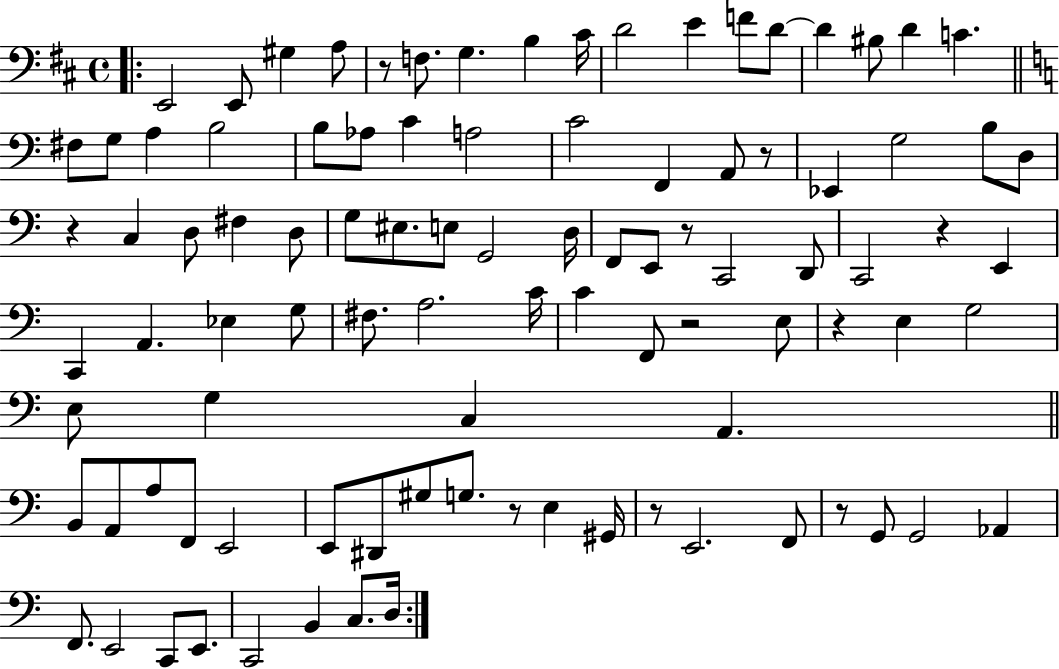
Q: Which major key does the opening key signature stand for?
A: D major